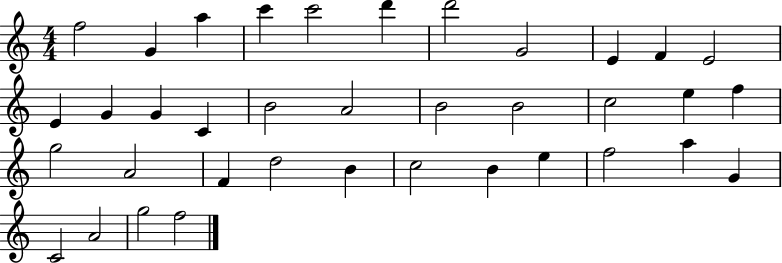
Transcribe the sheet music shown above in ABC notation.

X:1
T:
M:4/4
L:1/8
K:C
f4 G2 a2 | c'2 c'4 d'2 | d'4 G4 | E2 F2 E4 |
E2 G2 G2 C2 | B4 A4 | B4 B4 | c4 e2 f2 |
g4 A4 | F2 d4 B2 | c4 B2 e2 | f4 a2 G2 |
C4 A4 | g4 f4 |]